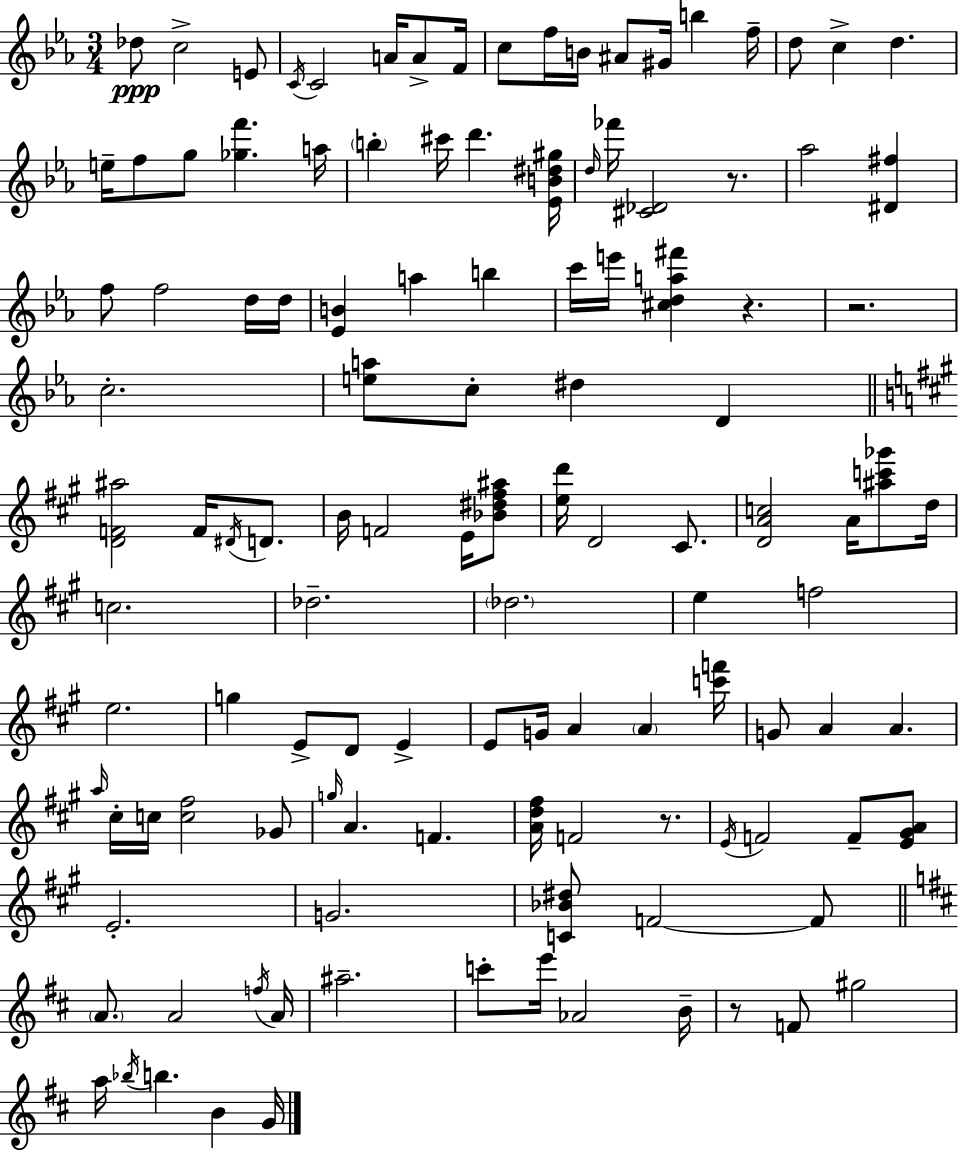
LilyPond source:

{
  \clef treble
  \numericTimeSignature
  \time 3/4
  \key ees \major
  des''8\ppp c''2-> e'8 | \acciaccatura { c'16 } c'2 a'16 a'8-> f'16 | c''8 f''16 b'16 ais'8 gis'16 b''4 f''16-- | d''8 c''4-> d''4. | \break e''16-- f''8 g''8 <ges'' f'''>4. a''16 | \parenthesize b''4-. cis'''16 d'''4. <ees' b' dis'' gis''>16 | \grace { d''16 } fes'''16 <cis' des'>2 r8. | aes''2 <dis' fis''>4 | \break f''8 f''2 d''16 d''16 | <ees' b'>4 a''4 b''4 | c'''16 e'''16 <cis'' d'' a'' fis'''>4 r4. | r2. | \break c''2.-. | <e'' a''>8 c''8-. dis''4 d'4 | \bar "||" \break \key a \major <d' f' ais''>2 f'16 \acciaccatura { dis'16 } d'8. | b'16 f'2 e'16 <bes' dis'' fis'' ais''>8 | <e'' d'''>16 d'2 cis'8. | <d' a' c''>2 a'16 <ais'' c''' ges'''>8 d''16 | \break c''2. | des''2.-- | \parenthesize des''2. | e''4 f''2 | \break e''2. | g''4 e'8-> d'8 e'4-> | e'8 g'16 a'4 \parenthesize a'4 <c''' f'''>16 | g'8 a'4 a'4. | \break \grace { a''16 } cis''16-. c''16 <c'' fis''>2 ges'8 | \grace { g''16 } a'4. f'4. | <a' d'' fis''>16 f'2 r8. | \acciaccatura { e'16 } f'2 f'8-- <e' gis' a'>8 | \break e'2.-. | g'2. | <c' bes' dis''>8 f'2~ f'8 | \bar "||" \break \key d \major \parenthesize a'8. a'2 \acciaccatura { f''16 } a'16 | ais''2.-- | c'''8-. e'''16 aes'2 b'16-- | r8 f'8 gis''2 | \break a''16 \acciaccatura { bes''16 } b''4. b'4 g'16 | \bar "|."
}